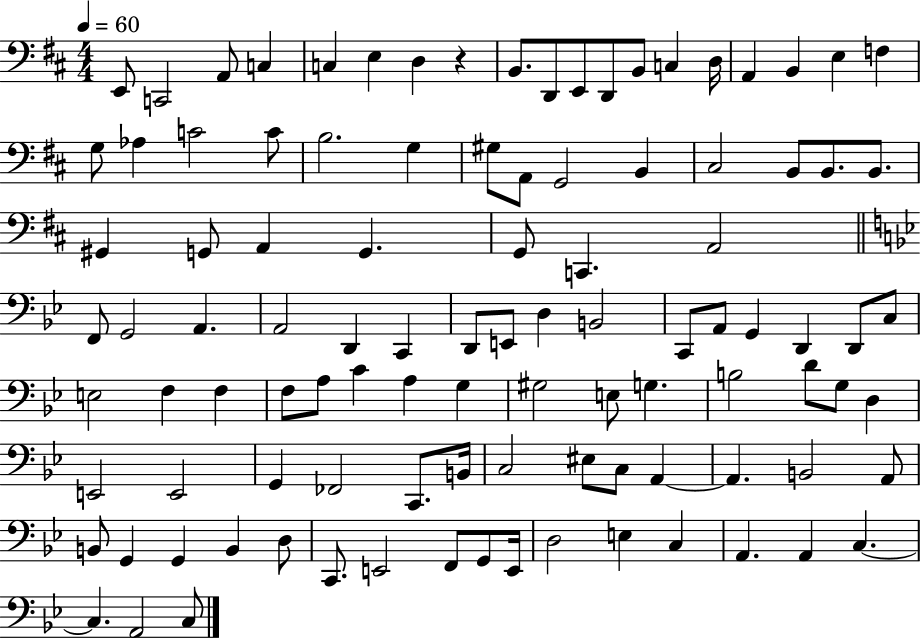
{
  \clef bass
  \numericTimeSignature
  \time 4/4
  \key d \major
  \tempo 4 = 60
  e,8 c,2 a,8 c4 | c4 e4 d4 r4 | b,8. d,8 e,8 d,8 b,8 c4 d16 | a,4 b,4 e4 f4 | \break g8 aes4 c'2 c'8 | b2. g4 | gis8 a,8 g,2 b,4 | cis2 b,8 b,8. b,8. | \break gis,4 g,8 a,4 g,4. | g,8 c,4. a,2 | \bar "||" \break \key g \minor f,8 g,2 a,4. | a,2 d,4 c,4 | d,8 e,8 d4 b,2 | c,8 a,8 g,4 d,4 d,8 c8 | \break e2 f4 f4 | f8 a8 c'4 a4 g4 | gis2 e8 g4. | b2 d'8 g8 d4 | \break e,2 e,2 | g,4 fes,2 c,8. b,16 | c2 eis8 c8 a,4~ | a,4. b,2 a,8 | \break b,8 g,4 g,4 b,4 d8 | c,8. e,2 f,8 g,8 e,16 | d2 e4 c4 | a,4. a,4 c4.~ | \break c4. a,2 c8 | \bar "|."
}